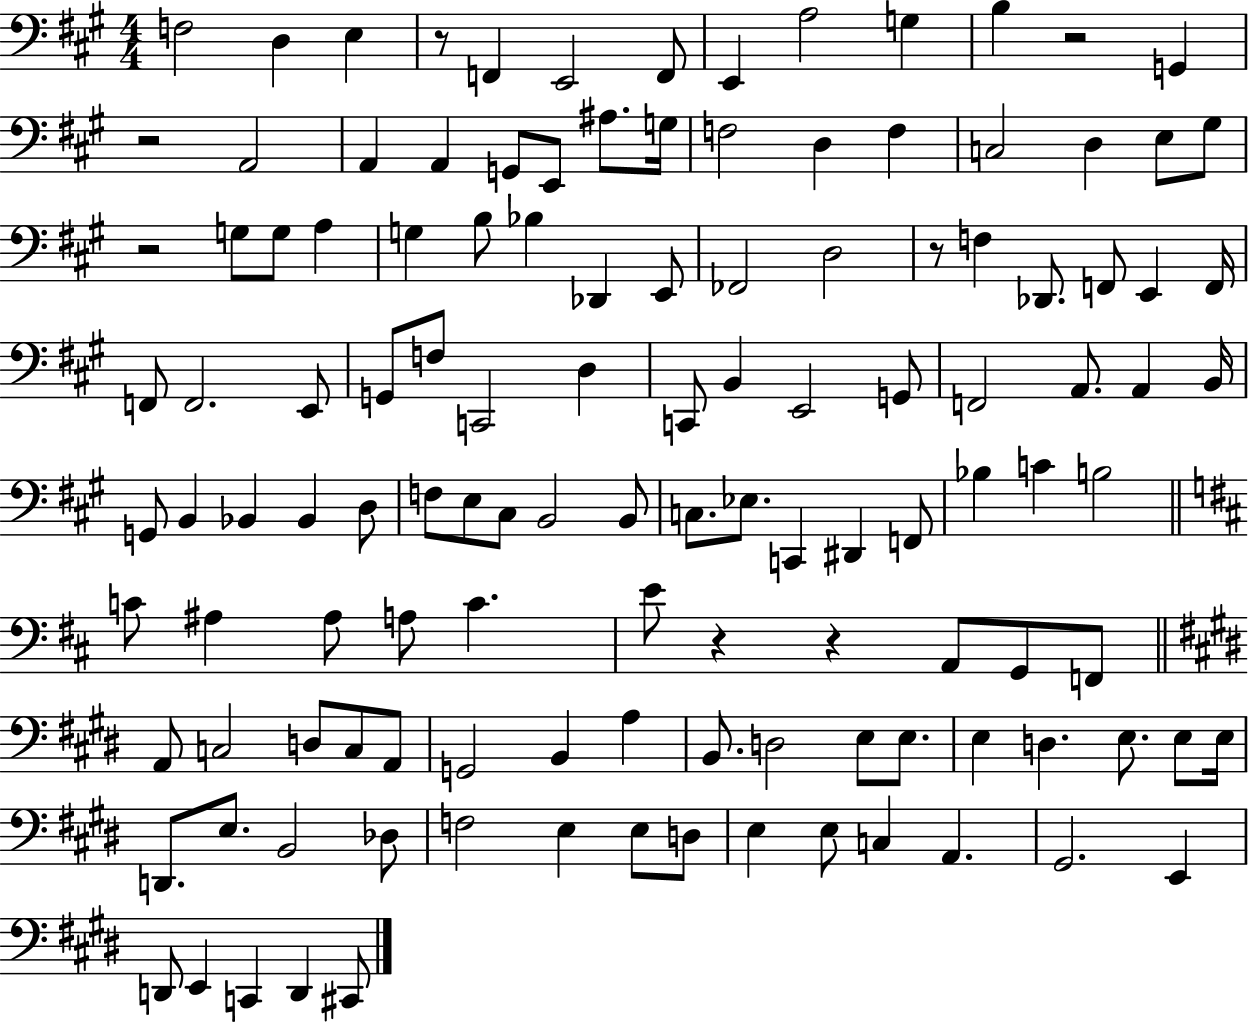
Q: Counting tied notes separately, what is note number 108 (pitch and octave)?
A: E3